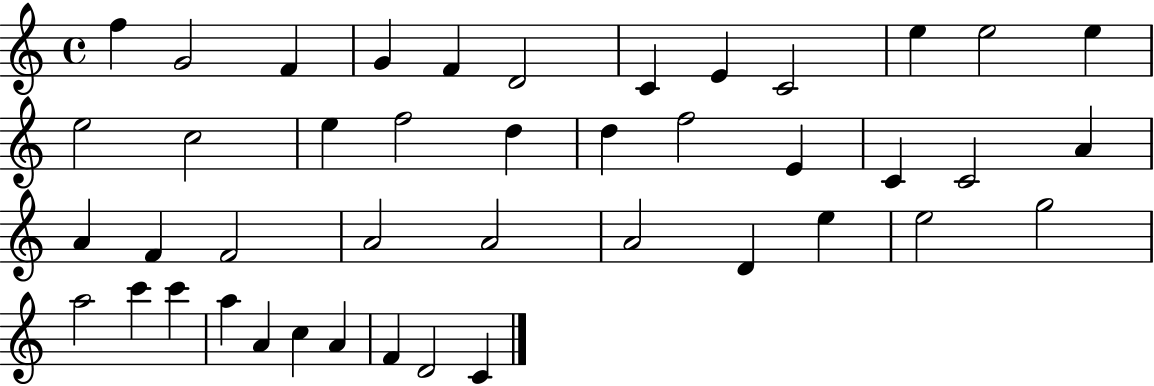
{
  \clef treble
  \time 4/4
  \defaultTimeSignature
  \key c \major
  f''4 g'2 f'4 | g'4 f'4 d'2 | c'4 e'4 c'2 | e''4 e''2 e''4 | \break e''2 c''2 | e''4 f''2 d''4 | d''4 f''2 e'4 | c'4 c'2 a'4 | \break a'4 f'4 f'2 | a'2 a'2 | a'2 d'4 e''4 | e''2 g''2 | \break a''2 c'''4 c'''4 | a''4 a'4 c''4 a'4 | f'4 d'2 c'4 | \bar "|."
}